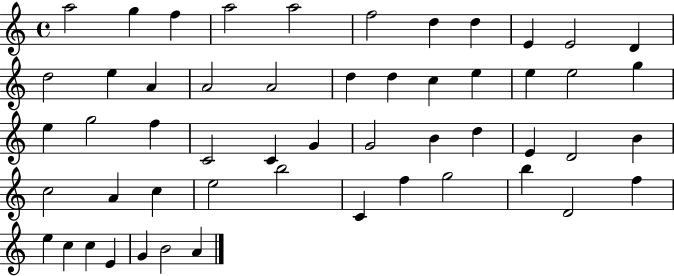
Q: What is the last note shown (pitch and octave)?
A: A4